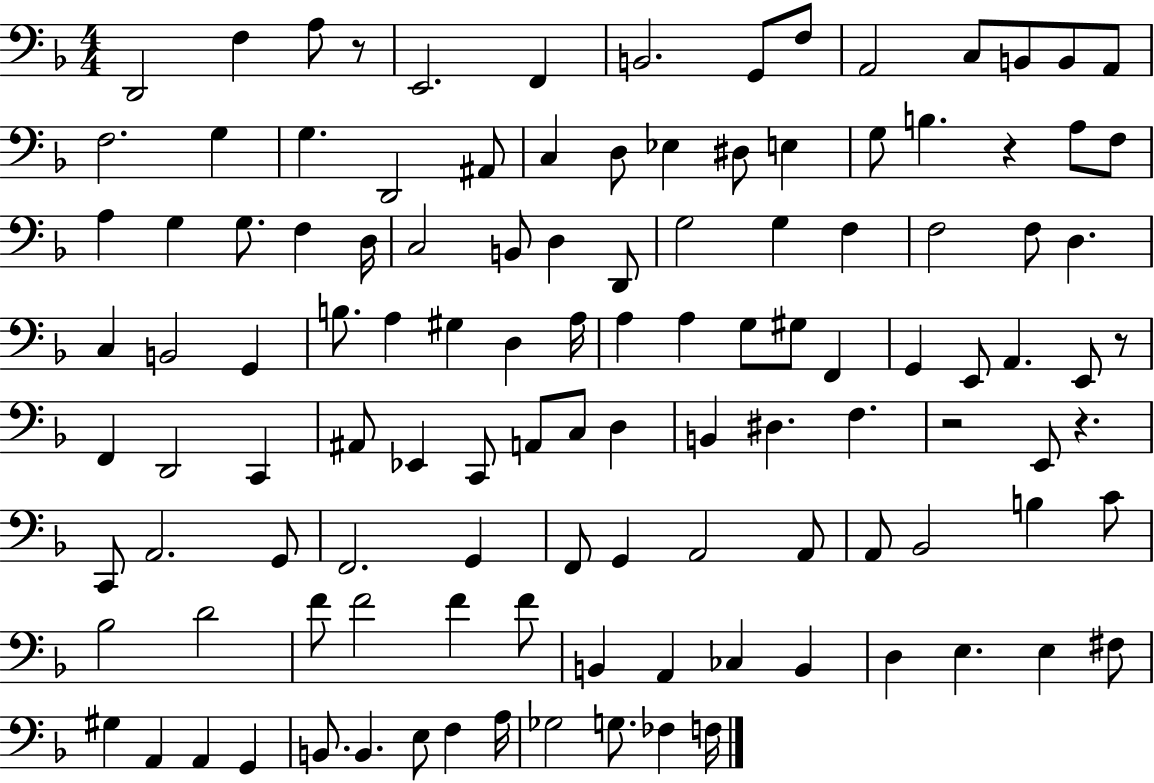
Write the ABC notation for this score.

X:1
T:
M:4/4
L:1/8
K:F clef=bass
D,,4 F,2 A, z | E,,6 F,,2 | =B,,6 G,, F, | A,,4 C, =B,, =B,, A,, |
F,6 G,2 | G,3 D,,4 ^A,, | C,2 D, _E,2 ^D, =E,2 | G, =B,3 z2 A, F, |
A,2 G,2 G,3/2 F,2 D,/2 | C,4 =B,, D,2 D,, | G,4 G,2 F,2 | F,4 F, D,3 |
C,2 =B,,4 G,,2 | =B,3/2 A,2 ^G,2 D,2 A,/2 | A,2 A,2 G, ^G, F,,2 | G,,2 E,, A,,3 E,, z |
F,,2 D,,4 C,,2 | ^A,, _E,,2 C,, =A,, C, D,2 | =B,,2 ^D,3 F,3 | z4 E,, z3 |
C,, A,,6 G,, | F,,6 G,,2 | F,, G,,2 A,,4 A,, | A,, B,,4 =B,2 C |
B,4 D4 | F F4 F2 F | =B,,2 A,,2 _C,2 =B,,2 | D,2 E,3 E,2 ^F, |
^G,2 A,,2 A,,2 =G,,2 | =B,,3/2 =B,,3 E, F,2 A,/2 | _G,4 =G,3/2 _F,2 =F,/2 |]